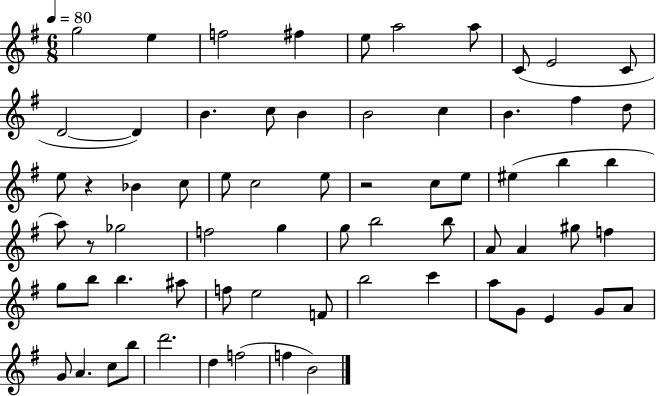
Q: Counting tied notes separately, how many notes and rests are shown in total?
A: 68